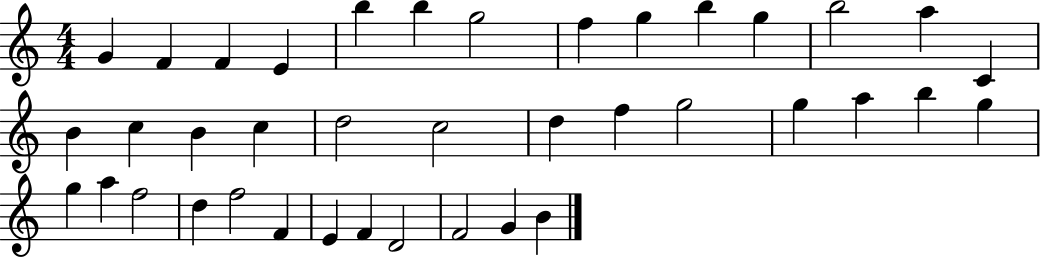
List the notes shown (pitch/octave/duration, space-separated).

G4/q F4/q F4/q E4/q B5/q B5/q G5/h F5/q G5/q B5/q G5/q B5/h A5/q C4/q B4/q C5/q B4/q C5/q D5/h C5/h D5/q F5/q G5/h G5/q A5/q B5/q G5/q G5/q A5/q F5/h D5/q F5/h F4/q E4/q F4/q D4/h F4/h G4/q B4/q